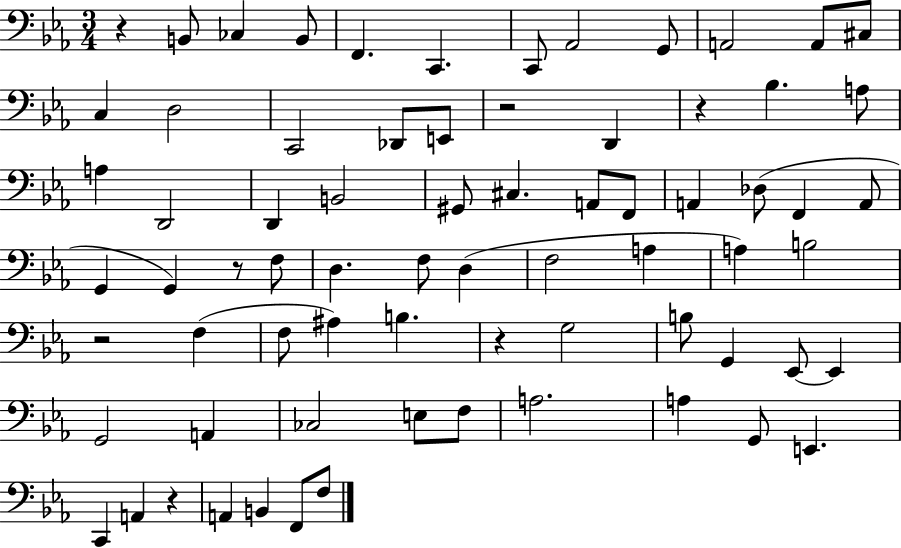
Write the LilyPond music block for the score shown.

{
  \clef bass
  \numericTimeSignature
  \time 3/4
  \key ees \major
  r4 b,8 ces4 b,8 | f,4. c,4. | c,8 aes,2 g,8 | a,2 a,8 cis8 | \break c4 d2 | c,2 des,8 e,8 | r2 d,4 | r4 bes4. a8 | \break a4 d,2 | d,4 b,2 | gis,8 cis4. a,8 f,8 | a,4 des8( f,4 a,8 | \break g,4 g,4) r8 f8 | d4. f8 d4( | f2 a4 | a4) b2 | \break r2 f4( | f8 ais4) b4. | r4 g2 | b8 g,4 ees,8~ ees,4 | \break g,2 a,4 | ces2 e8 f8 | a2. | a4 g,8 e,4. | \break c,4 a,4 r4 | a,4 b,4 f,8 f8 | \bar "|."
}